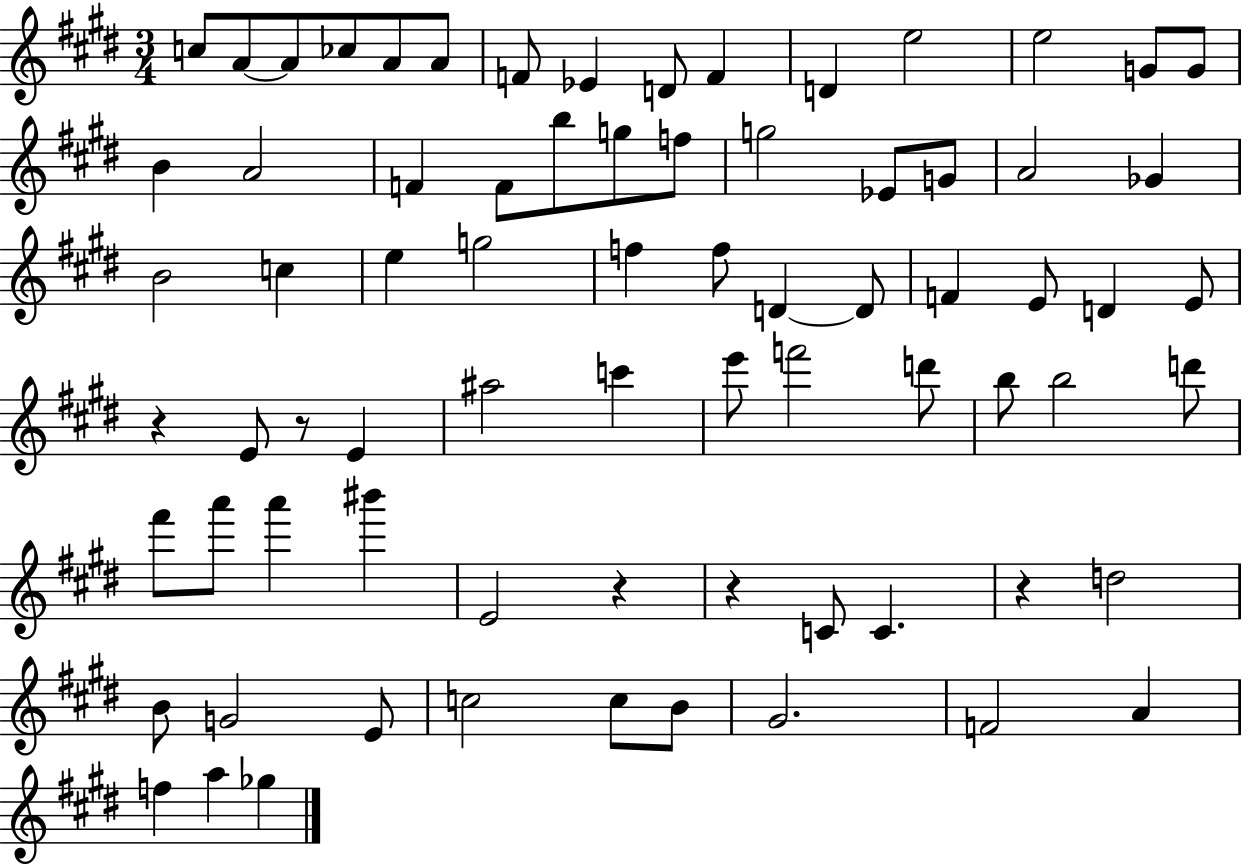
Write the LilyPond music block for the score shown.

{
  \clef treble
  \numericTimeSignature
  \time 3/4
  \key e \major
  c''8 a'8~ a'8 ces''8 a'8 a'8 | f'8 ees'4 d'8 f'4 | d'4 e''2 | e''2 g'8 g'8 | \break b'4 a'2 | f'4 f'8 b''8 g''8 f''8 | g''2 ees'8 g'8 | a'2 ges'4 | \break b'2 c''4 | e''4 g''2 | f''4 f''8 d'4~ d'8 | f'4 e'8 d'4 e'8 | \break r4 e'8 r8 e'4 | ais''2 c'''4 | e'''8 f'''2 d'''8 | b''8 b''2 d'''8 | \break fis'''8 a'''8 a'''4 bis'''4 | e'2 r4 | r4 c'8 c'4. | r4 d''2 | \break b'8 g'2 e'8 | c''2 c''8 b'8 | gis'2. | f'2 a'4 | \break f''4 a''4 ges''4 | \bar "|."
}